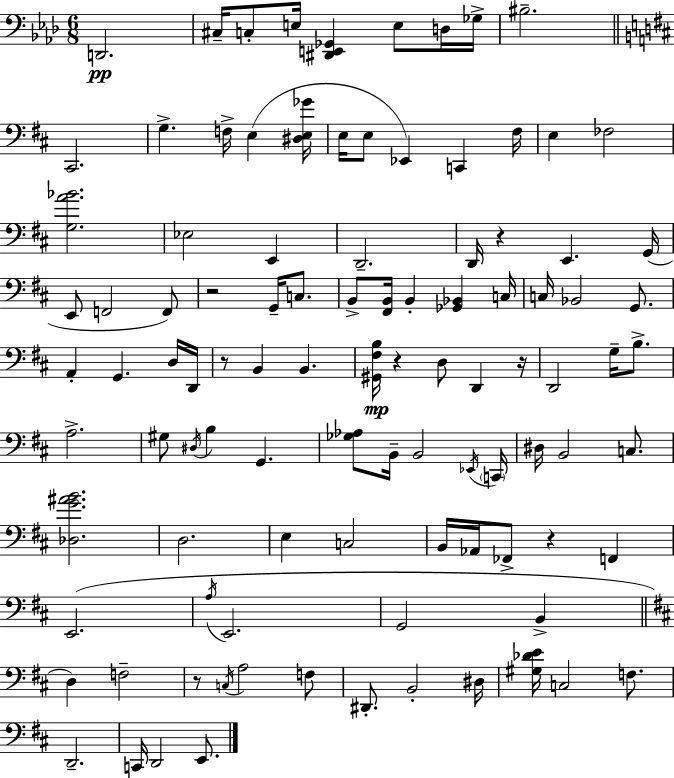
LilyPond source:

{
  \clef bass
  \numericTimeSignature
  \time 6/8
  \key aes \major
  d,2.\pp | cis16-- c8-. e16 <dis, e, ges,>4 e8 d16 ges16-> | bis2.-- | \bar "||" \break \key b \minor cis,2. | g4.-> f16-> e4( <dis e ges'>16 | e16 e8 ees,4) c,4 fis16 | e4 fes2 | \break <g a' bes'>2. | ees2 e,4 | d,2.-- | d,16 r4 e,4. g,16( | \break e,8 f,2 f,8) | r2 g,16-- c8. | b,8-> <fis, b,>16 b,4-. <ges, bes,>4 c16 | c16 bes,2 g,8. | \break a,4-. g,4. d16 d,16 | r8 b,4 b,4. | <gis, fis b>16\mp r4 d8 d,4 r16 | d,2 g16-- b8.-> | \break a2.-> | gis8 \acciaccatura { dis16 } b4 g,4. | <ges aes>8 b,16-- b,2 \acciaccatura { ees,16 } \parenthesize c,16 | dis16 b,2 c8. | \break <des g' ais' b'>2. | d2. | e4 c2 | b,16 aes,16 fes,8-> r4 f,4 | \break e,2.( | \acciaccatura { a16 } e,2. | g,2 b,4-> | \bar "||" \break \key d \major d4) f2-- | r8 \acciaccatura { c16 } a2 f8 | dis,8.-. b,2-. dis16 | <gis des' e'>16 c2 f8. | \break d,2.-- | c,16 d,2 e,8. | \bar "|."
}